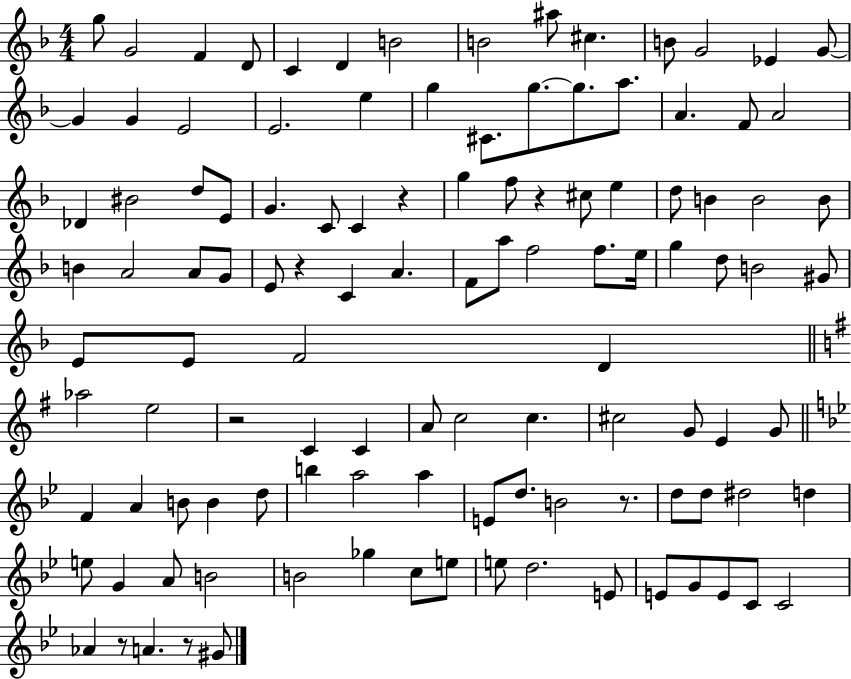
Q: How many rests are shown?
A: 7